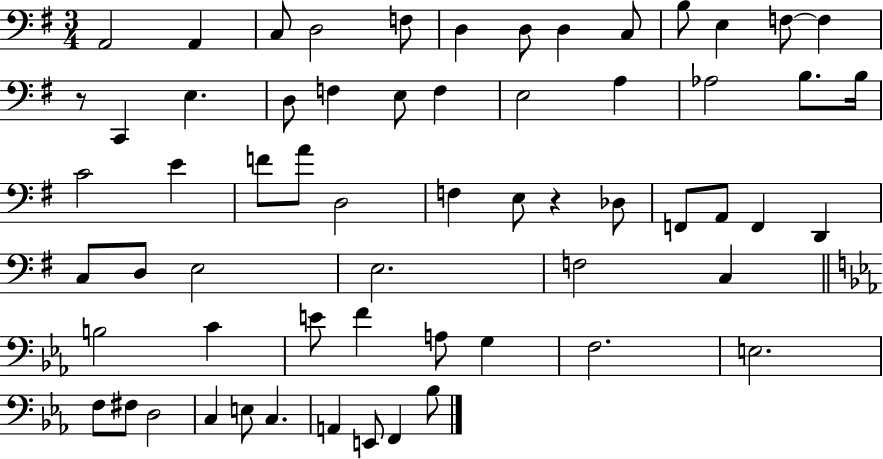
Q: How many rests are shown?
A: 2